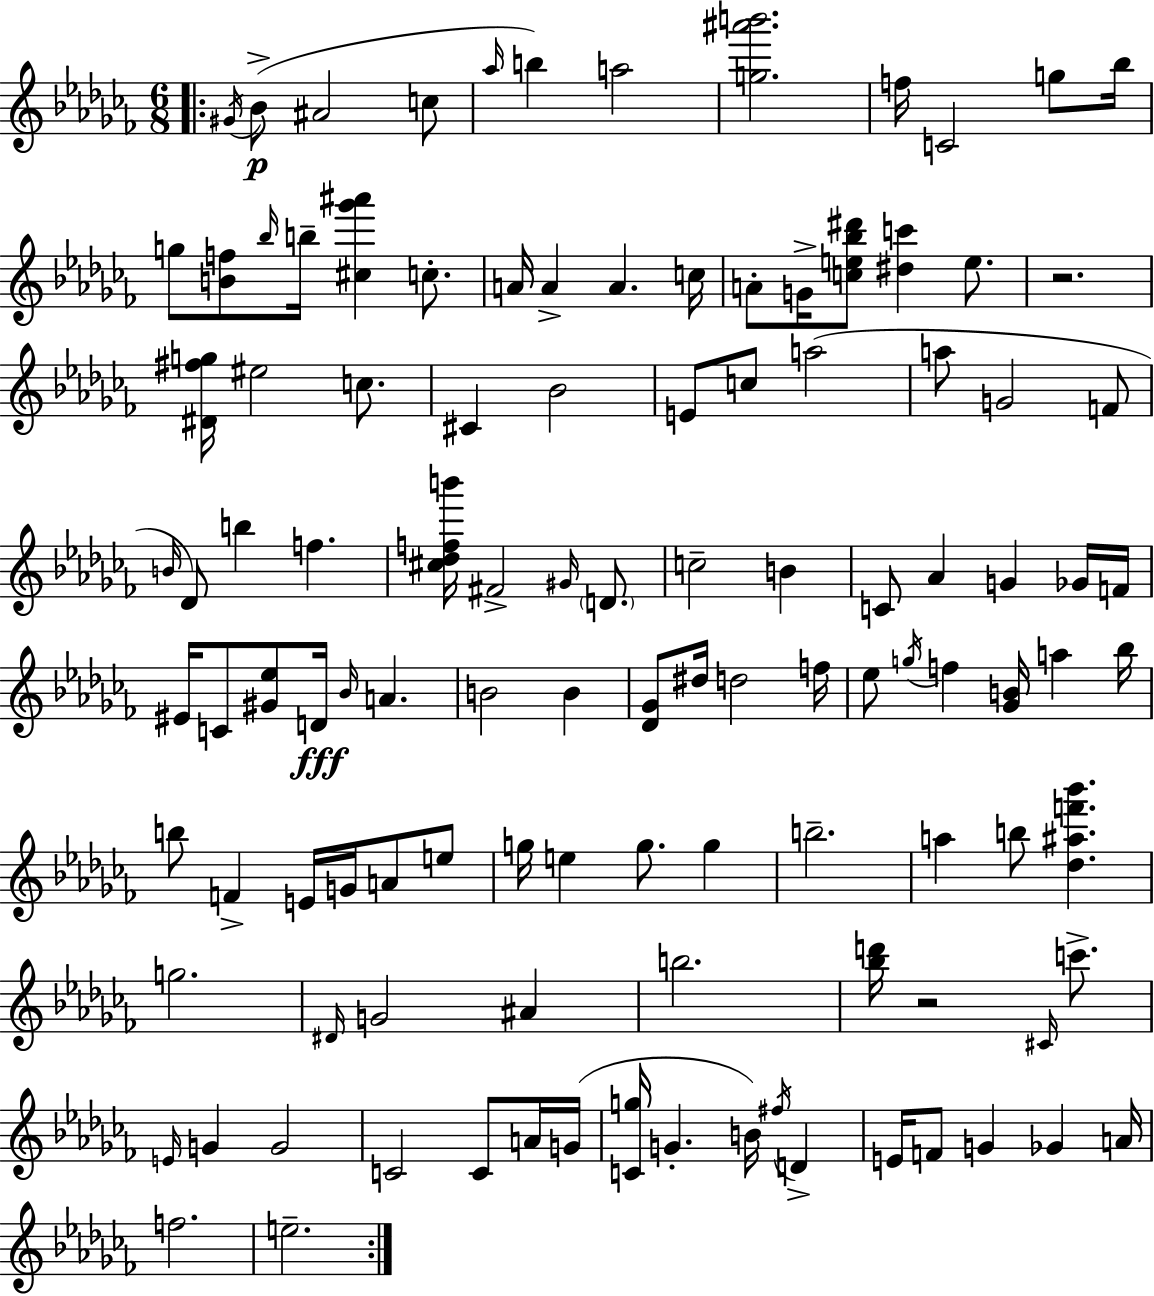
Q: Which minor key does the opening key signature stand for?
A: Ab minor